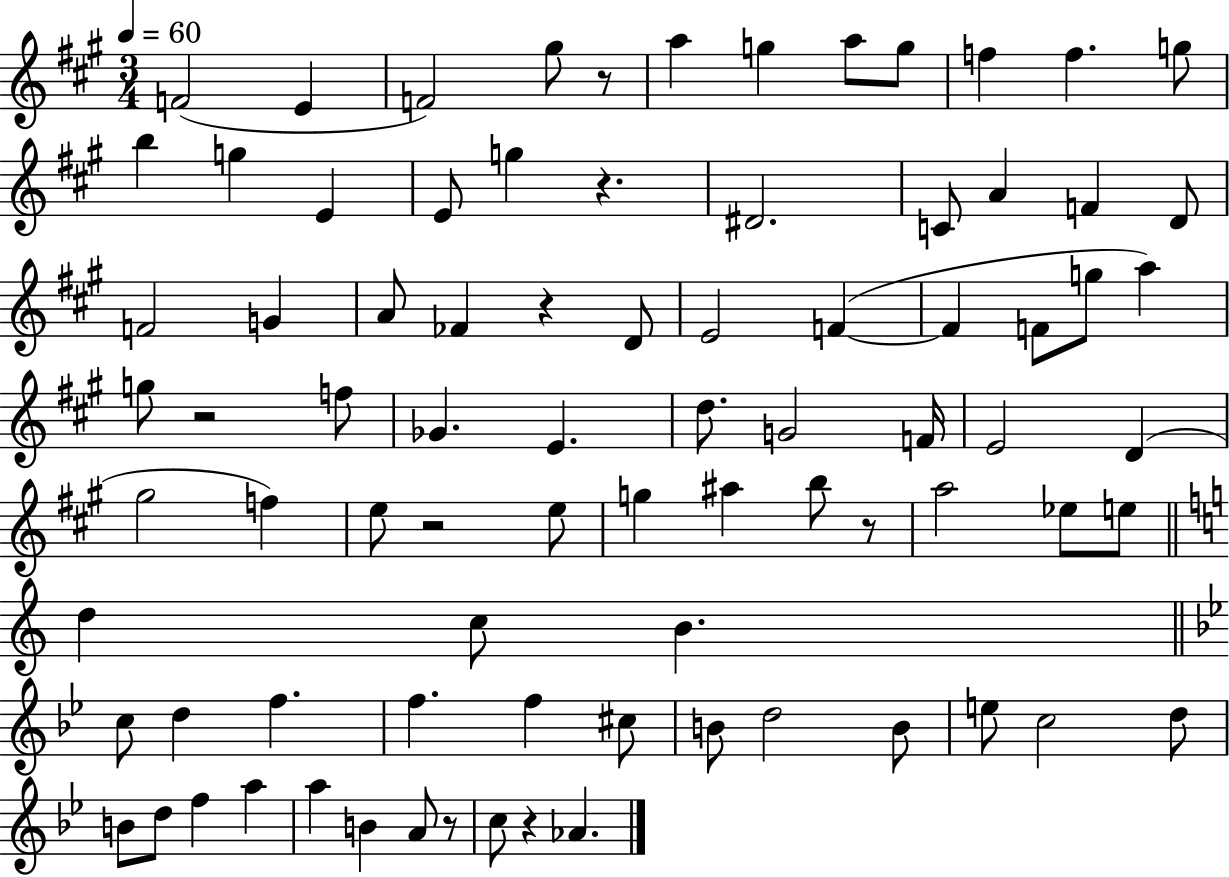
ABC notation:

X:1
T:
M:3/4
L:1/8
Q:1/4=60
K:A
(=F4 E2 | =F4) g z | a2 =g2 a =g | =f2 =f3 =g |
b2 =g2 E2 | E =g2 z3 | ^D6 | =C A2 =F2 D |
=F4 =G2 | A _F2 z2 D | E4 (=F2- | =F2 =F =g a2) |
=g z4 =f | _G3 E3 | d3/2 =G4 =F/2 | E4 (D2 |
g4 =f2) | e z4 e | =g2 ^a2 b z | a4 _e =e ||
K:C
d2 c B3 ||
K:Gm
c d2 f3 | f3 f2 ^c | =B d4 =B | =e c4 d |
=B d f2 a2 | a2 =B2 A z | c z2 _A3 |]